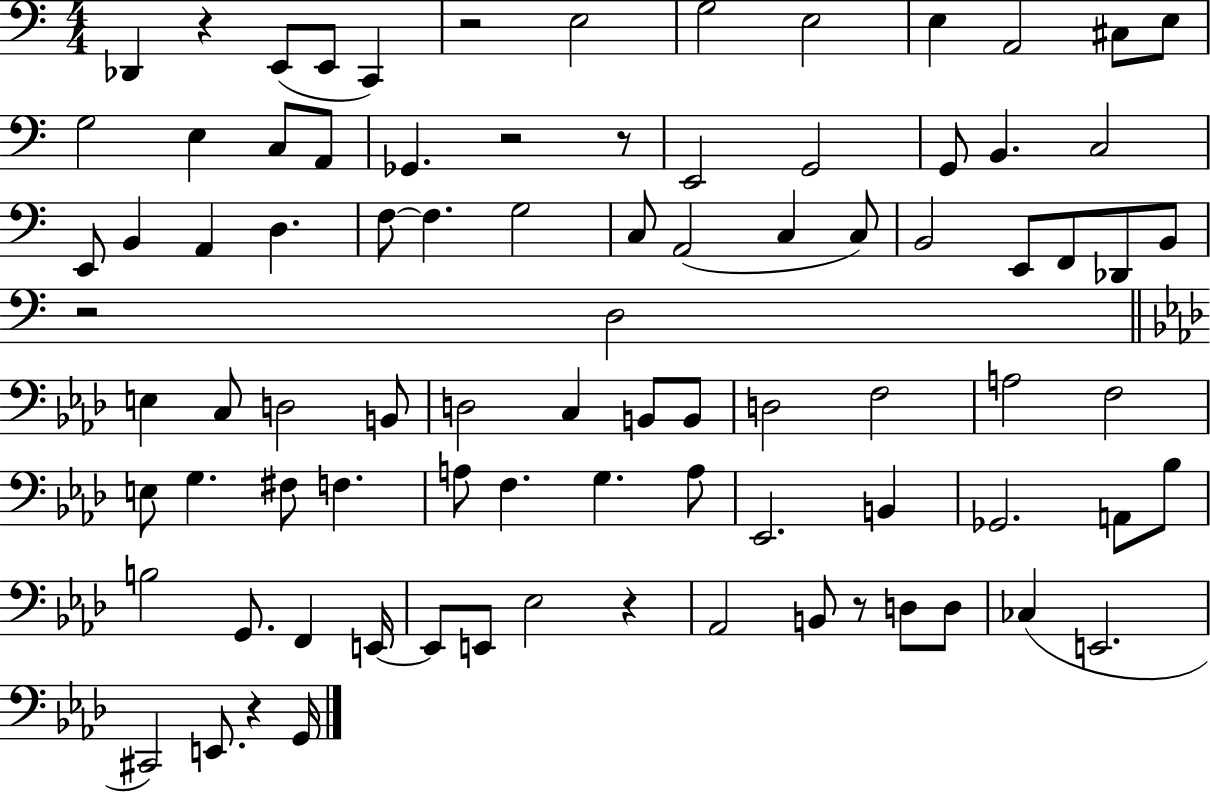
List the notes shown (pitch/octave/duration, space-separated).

Db2/q R/q E2/e E2/e C2/q R/h E3/h G3/h E3/h E3/q A2/h C#3/e E3/e G3/h E3/q C3/e A2/e Gb2/q. R/h R/e E2/h G2/h G2/e B2/q. C3/h E2/e B2/q A2/q D3/q. F3/e F3/q. G3/h C3/e A2/h C3/q C3/e B2/h E2/e F2/e Db2/e B2/e R/h D3/h E3/q C3/e D3/h B2/e D3/h C3/q B2/e B2/e D3/h F3/h A3/h F3/h E3/e G3/q. F#3/e F3/q. A3/e F3/q. G3/q. A3/e Eb2/h. B2/q Gb2/h. A2/e Bb3/e B3/h G2/e. F2/q E2/s E2/e E2/e Eb3/h R/q Ab2/h B2/e R/e D3/e D3/e Cb3/q E2/h. C#2/h E2/e. R/q G2/s